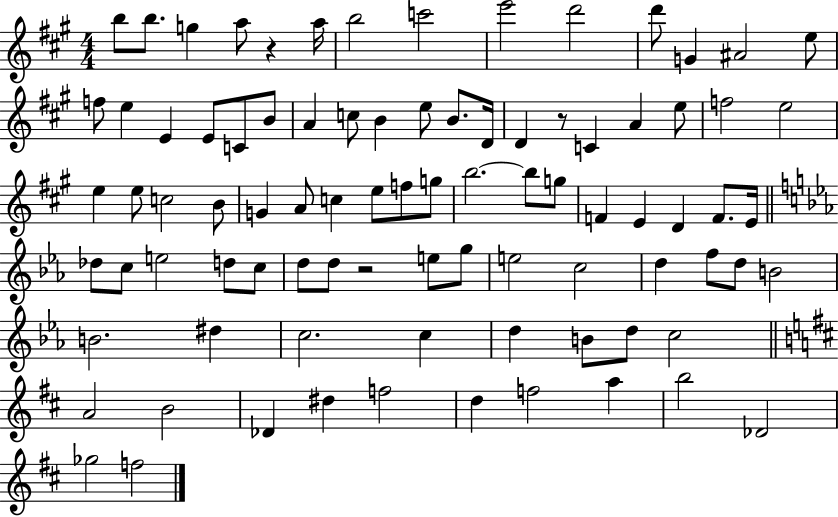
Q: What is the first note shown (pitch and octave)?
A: B5